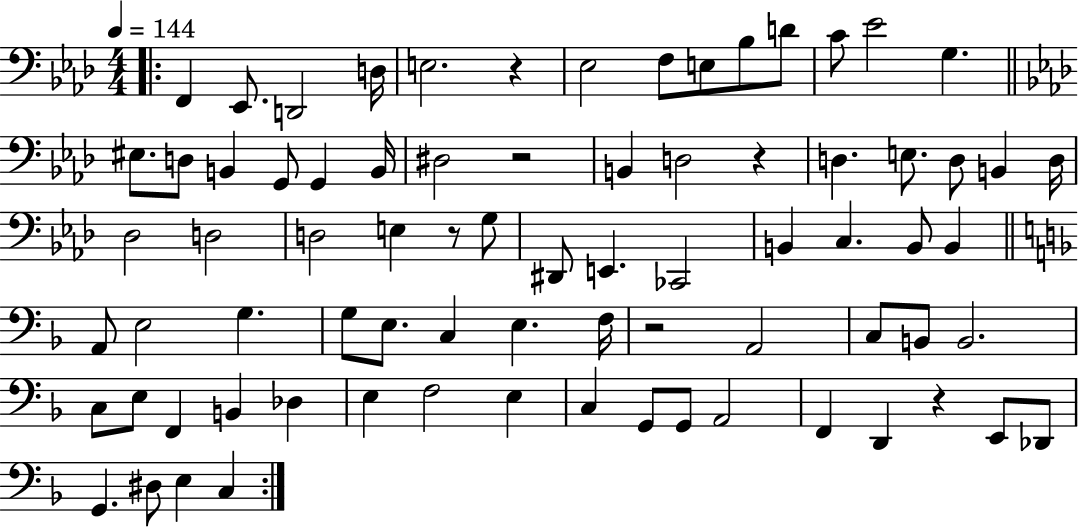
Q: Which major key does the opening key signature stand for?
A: Ab major